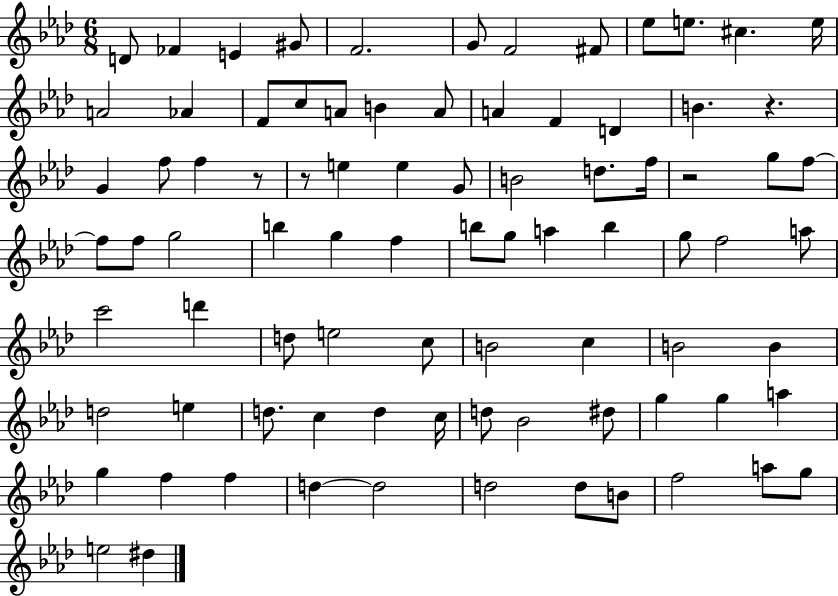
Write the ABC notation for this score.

X:1
T:
M:6/8
L:1/8
K:Ab
=D _F2 =E2 ^G | F6 | G F4 ^F | e =e3/2 ^c3 =e/2 |
=A4 _A2 | F c =A =B2 =A | =A2 F2 =D2 | =B3 z3 |
G2 f f2 z | z =e2 =e2 G | =B4 =d3/2 f/2 | z4 g f- |
f f g4 | =b2 g2 f2 | =b g =a2 =b2 | g f4 =a |
c'4 =d'2 | =d =e4 c | =B4 c2 | =B4 =B2 |
=d4 =e2 | =d3/2 c2 =d2 c/2 | =d B4 ^d | g2 g2 =a2 |
g2 f2 f2 | =d2- =d4 | =d4 =d =B | f4 =a g |
=e4 ^d2 |]